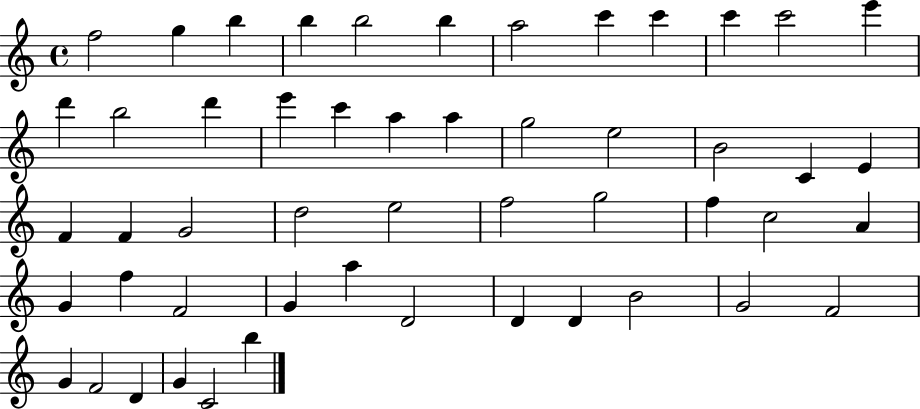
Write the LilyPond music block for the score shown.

{
  \clef treble
  \time 4/4
  \defaultTimeSignature
  \key c \major
  f''2 g''4 b''4 | b''4 b''2 b''4 | a''2 c'''4 c'''4 | c'''4 c'''2 e'''4 | \break d'''4 b''2 d'''4 | e'''4 c'''4 a''4 a''4 | g''2 e''2 | b'2 c'4 e'4 | \break f'4 f'4 g'2 | d''2 e''2 | f''2 g''2 | f''4 c''2 a'4 | \break g'4 f''4 f'2 | g'4 a''4 d'2 | d'4 d'4 b'2 | g'2 f'2 | \break g'4 f'2 d'4 | g'4 c'2 b''4 | \bar "|."
}